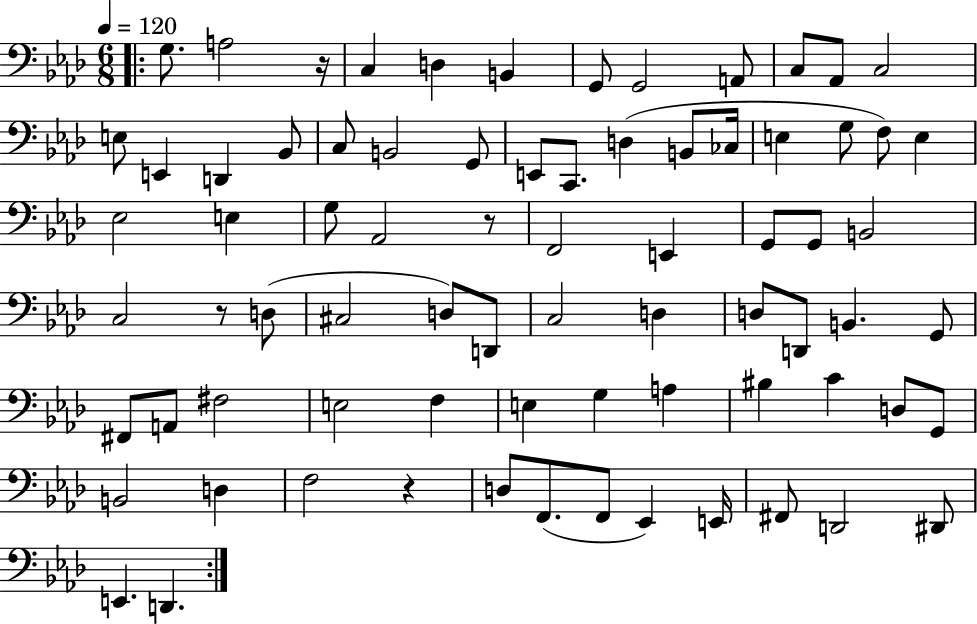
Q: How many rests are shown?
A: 4